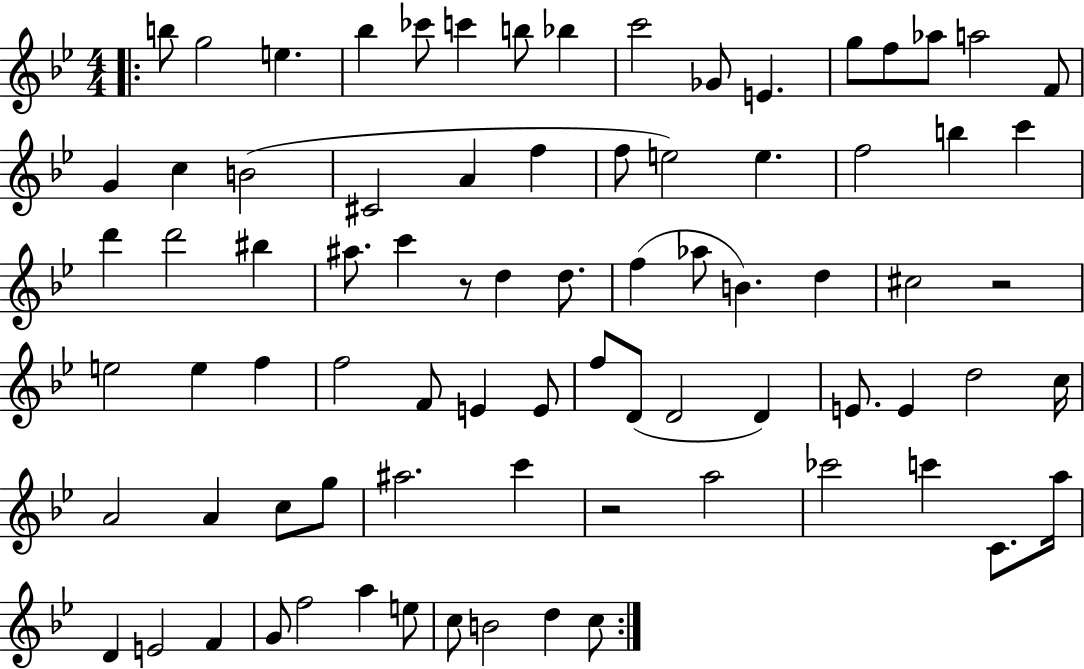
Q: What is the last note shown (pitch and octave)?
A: C5